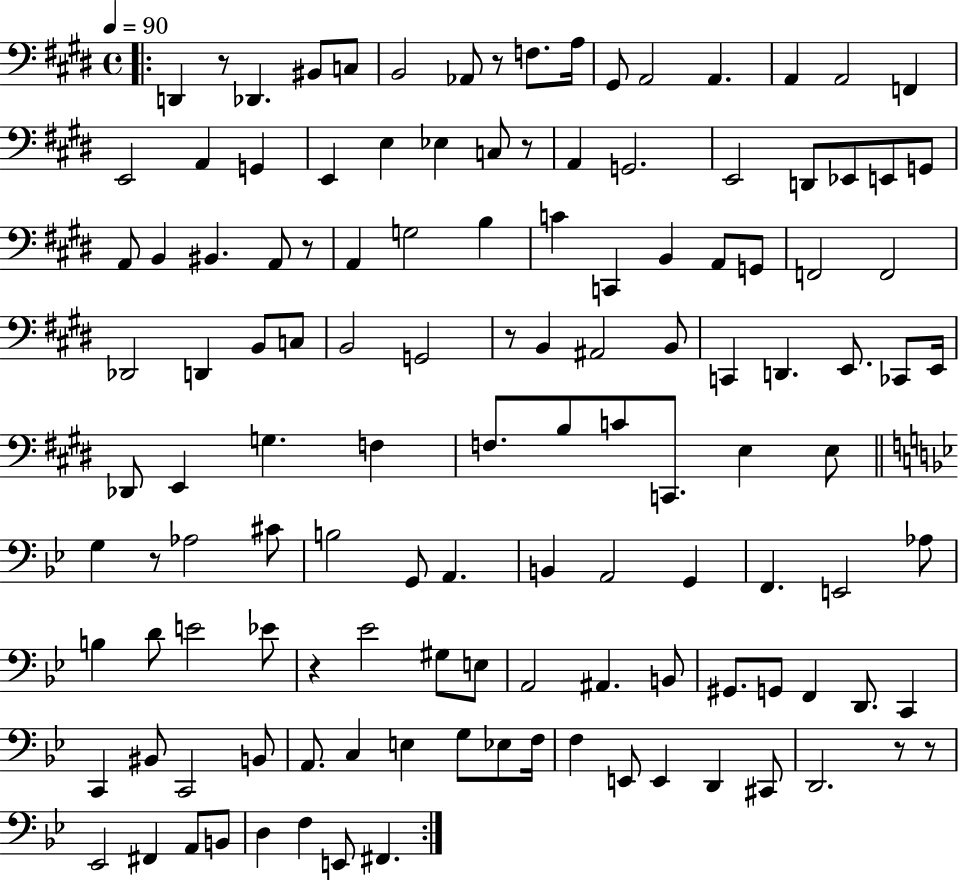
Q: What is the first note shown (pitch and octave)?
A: D2